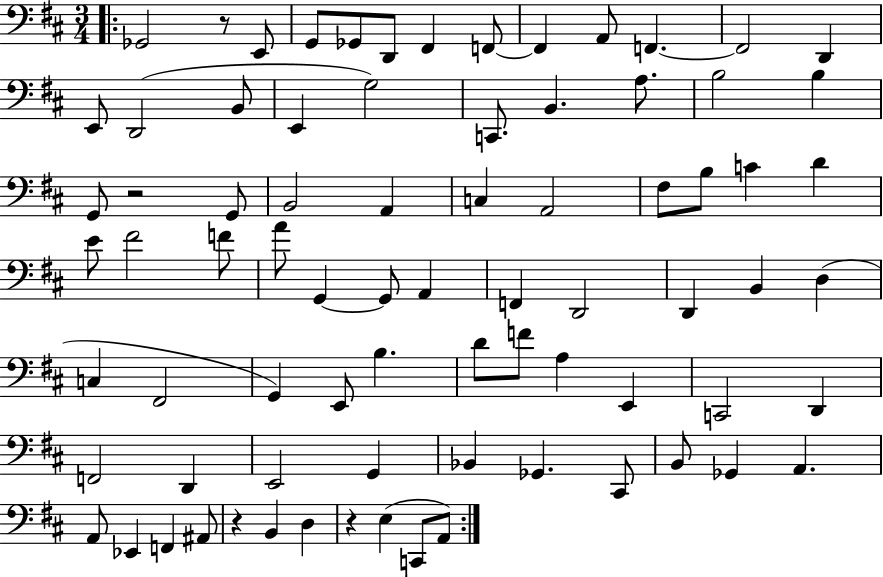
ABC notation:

X:1
T:
M:3/4
L:1/8
K:D clef=bass
|: _G,,4 z E,, | G,, _G,, D,, F,,2 =F,,- | =F,,2 A,, =F,,3- | =F,,4 D,,2 |
E,, (D,,4 B,, | E,,2 G,4) | =C,,3/2 B,,3 A,3/2 | B,4 B,2 |
G,, z4 G,, | B,,4 A,,2 | =C,2 A,,4 | F, B, =C2 D2 |
E F4 =F | A G,,2- G,, A,,2 | =F,,2 D,,4 | D,,2 B,,2 (D,2 |
=C,2 F,,4 | G,,2) E,, B,3 | D =F A,2 E,,2 | =C,,4 D,,2 |
=F,,4 D,,2 | E,,4 G,,2 | _B,,2 _G,,3 C,, | B,, _G,,2 A,,3 |
A,, _E,,2 =F,,2 ^A,, | z2 B,,2 D,2 | z2 (E,2 =C,, A,,) :|